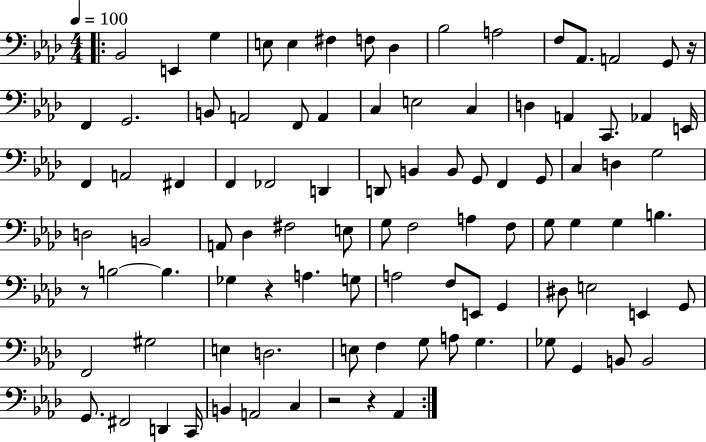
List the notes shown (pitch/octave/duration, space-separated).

Bb2/h E2/q G3/q E3/e E3/q F#3/q F3/e Db3/q Bb3/h A3/h F3/e Ab2/e. A2/h G2/e R/s F2/q G2/h. B2/e A2/h F2/e A2/q C3/q E3/h C3/q D3/q A2/q C2/e. Ab2/q E2/s F2/q A2/h F#2/q F2/q Fb2/h D2/q D2/e B2/q B2/e G2/e F2/q G2/e C3/q D3/q G3/h D3/h B2/h A2/e Db3/q F#3/h E3/e G3/e F3/h A3/q F3/e G3/e G3/q G3/q B3/q. R/e B3/h B3/q. Gb3/q R/q A3/q. G3/e A3/h F3/e E2/e G2/q D#3/e E3/h E2/q G2/e F2/h G#3/h E3/q D3/h. E3/e F3/q G3/e A3/e G3/q. Gb3/e G2/q B2/e B2/h G2/e. F#2/h D2/q C2/s B2/q A2/h C3/q R/h R/q Ab2/q